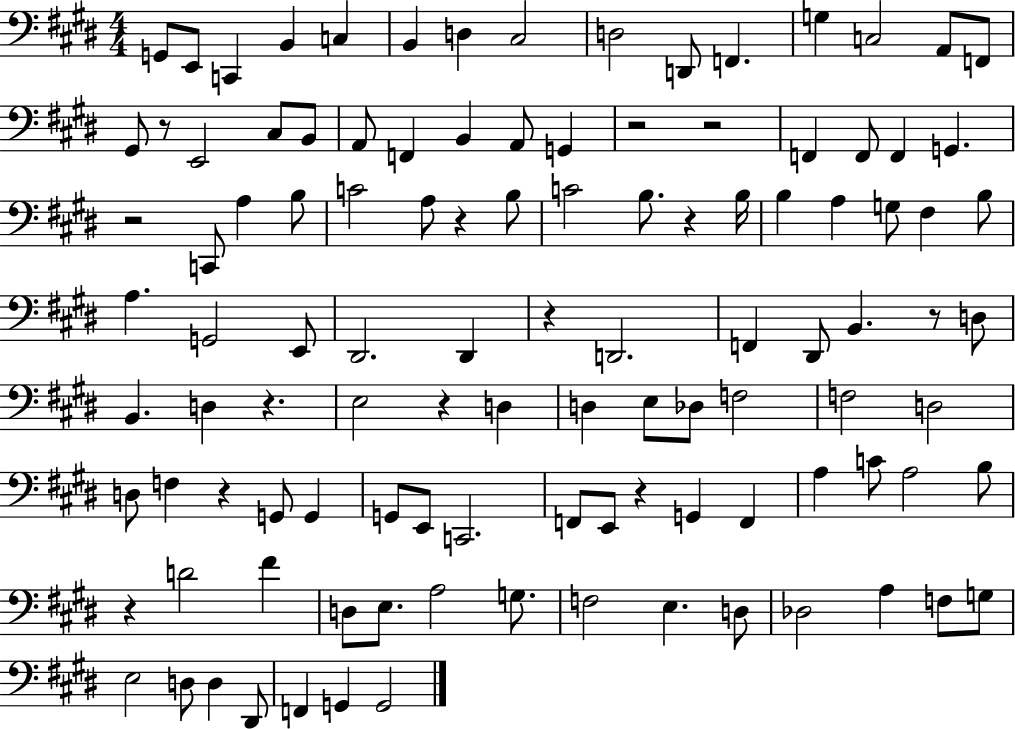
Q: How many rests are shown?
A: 13